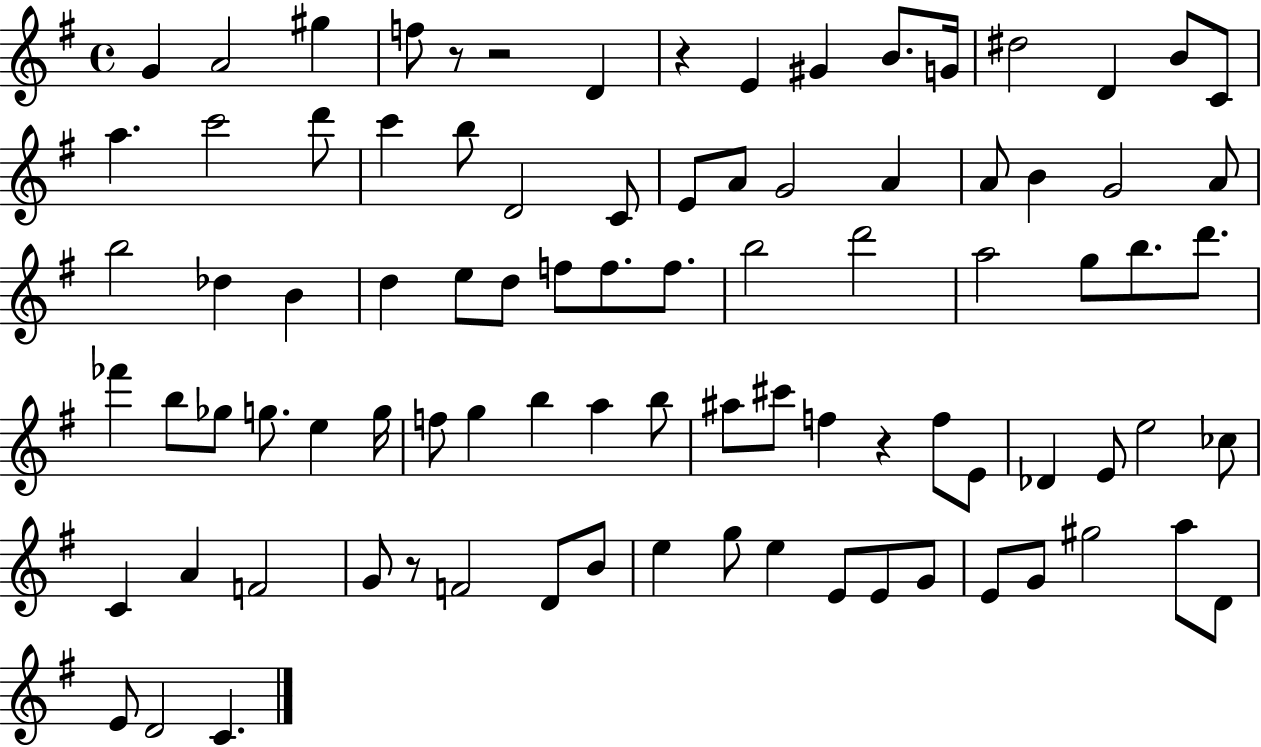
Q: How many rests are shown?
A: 5